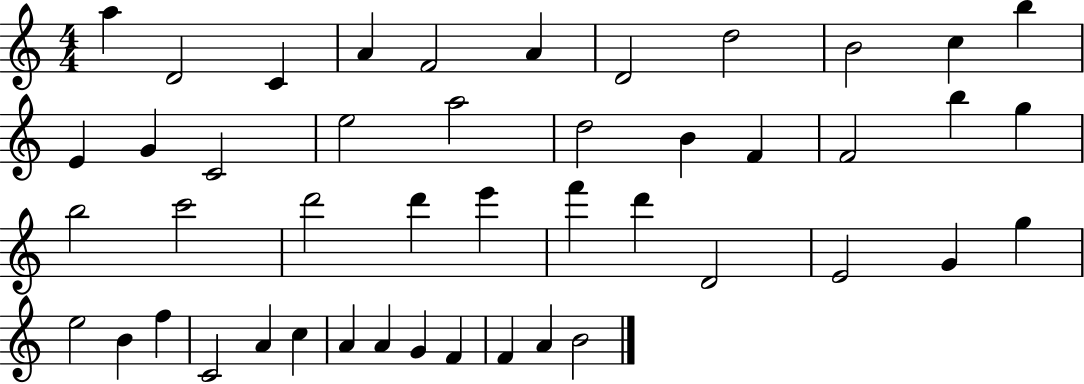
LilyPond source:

{
  \clef treble
  \numericTimeSignature
  \time 4/4
  \key c \major
  a''4 d'2 c'4 | a'4 f'2 a'4 | d'2 d''2 | b'2 c''4 b''4 | \break e'4 g'4 c'2 | e''2 a''2 | d''2 b'4 f'4 | f'2 b''4 g''4 | \break b''2 c'''2 | d'''2 d'''4 e'''4 | f'''4 d'''4 d'2 | e'2 g'4 g''4 | \break e''2 b'4 f''4 | c'2 a'4 c''4 | a'4 a'4 g'4 f'4 | f'4 a'4 b'2 | \break \bar "|."
}